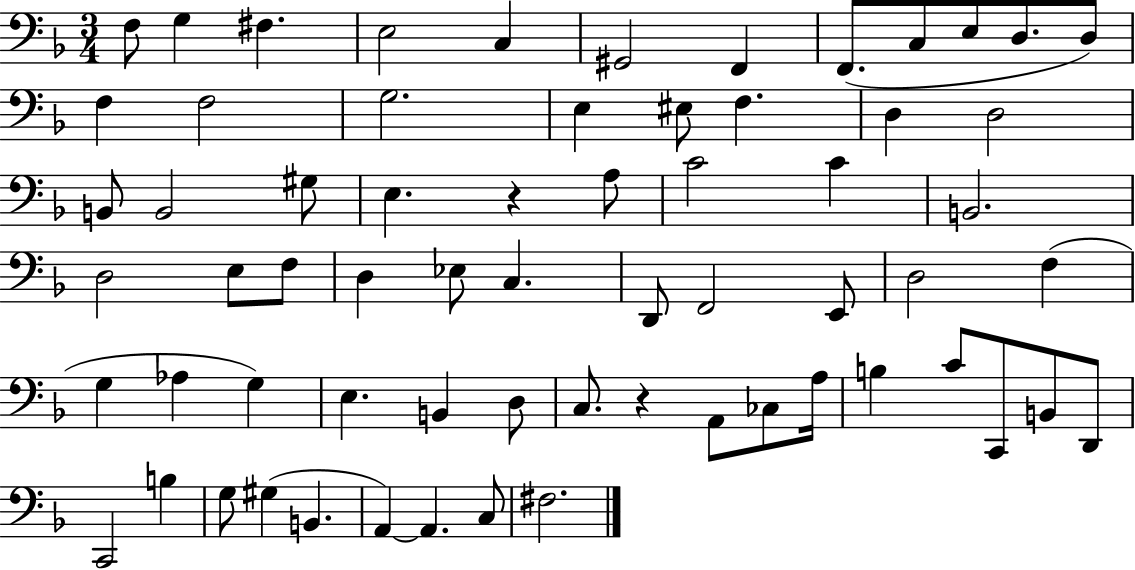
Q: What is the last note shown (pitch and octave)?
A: F#3